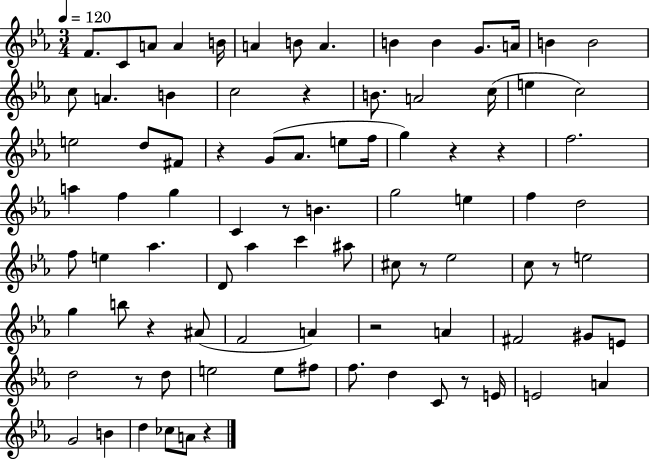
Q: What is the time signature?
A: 3/4